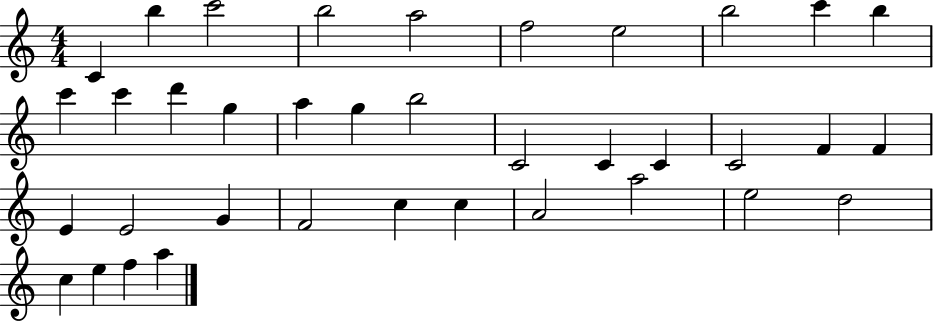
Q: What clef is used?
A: treble